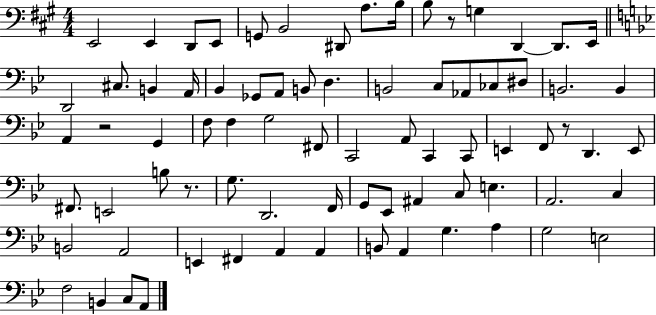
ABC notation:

X:1
T:
M:4/4
L:1/8
K:A clef=bass
E,,4 E,,2 D,, E,, | =G,, B,,4 ^D,, A,3/2 B,/2 | B, z =G,2 D,,2- D,,3/2 E,,/2 ||
K:Bb clef=bass
D,,4 ^C,3/2 =B,,2 A,,/2 | B,,2 _G,, A,, =B,, D,3 | =B,,4 C, _A,, _C, ^D, | =B,,6 =B,,2 |
A,,2 z4 G,,2 | F, F,2 G,4 ^F,, | C,,4 A,, C,,2 C,, | =E,,2 F,, z D,,3 =E,, |
^F,,3/2 =E,,4 =B, z3/2 | G,3/2 D,,6 F,,/2 | G,, E,, ^A,,2 C, =E,3 | A,,6 C,2 |
=B,,4 A,,4 | =E,,2 ^F,,2 A,,2 A,,2 | =B,, A,,2 G,3 A,2 | G,4 =E,4 |
F,4 =B,,2 C, A,, |]